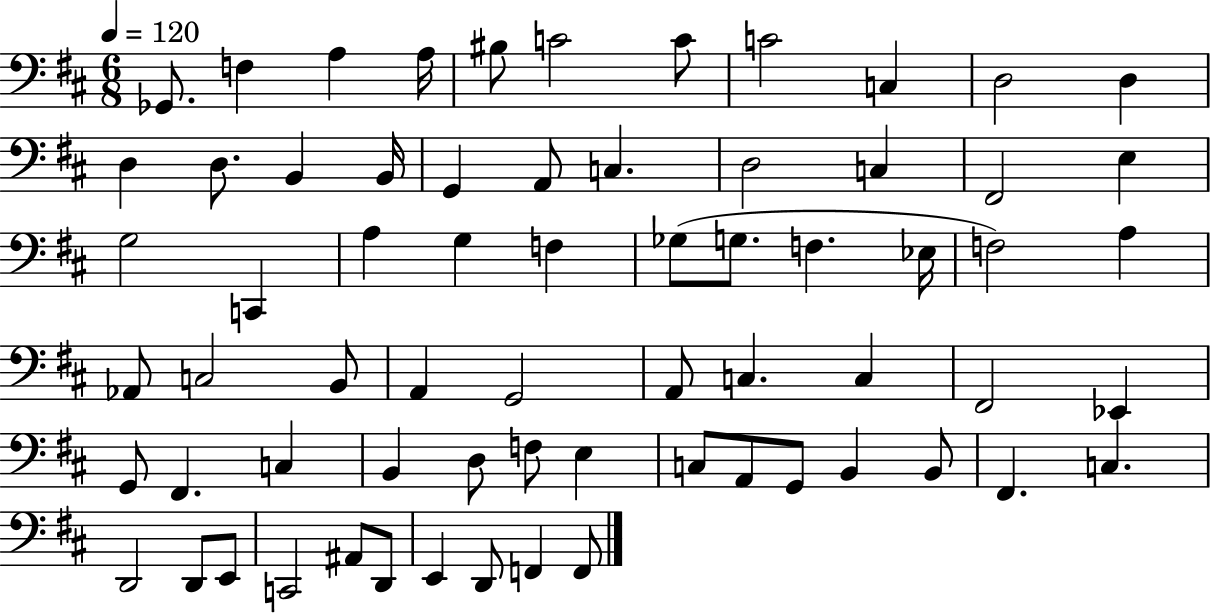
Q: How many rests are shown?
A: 0